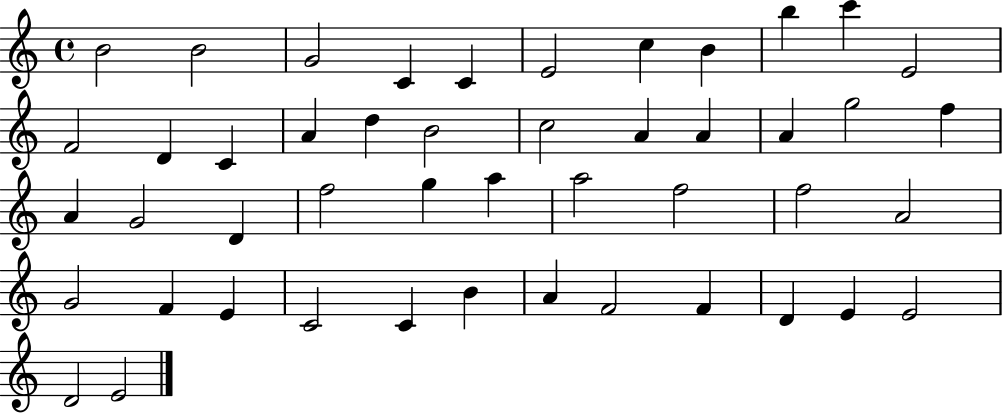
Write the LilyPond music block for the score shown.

{
  \clef treble
  \time 4/4
  \defaultTimeSignature
  \key c \major
  b'2 b'2 | g'2 c'4 c'4 | e'2 c''4 b'4 | b''4 c'''4 e'2 | \break f'2 d'4 c'4 | a'4 d''4 b'2 | c''2 a'4 a'4 | a'4 g''2 f''4 | \break a'4 g'2 d'4 | f''2 g''4 a''4 | a''2 f''2 | f''2 a'2 | \break g'2 f'4 e'4 | c'2 c'4 b'4 | a'4 f'2 f'4 | d'4 e'4 e'2 | \break d'2 e'2 | \bar "|."
}